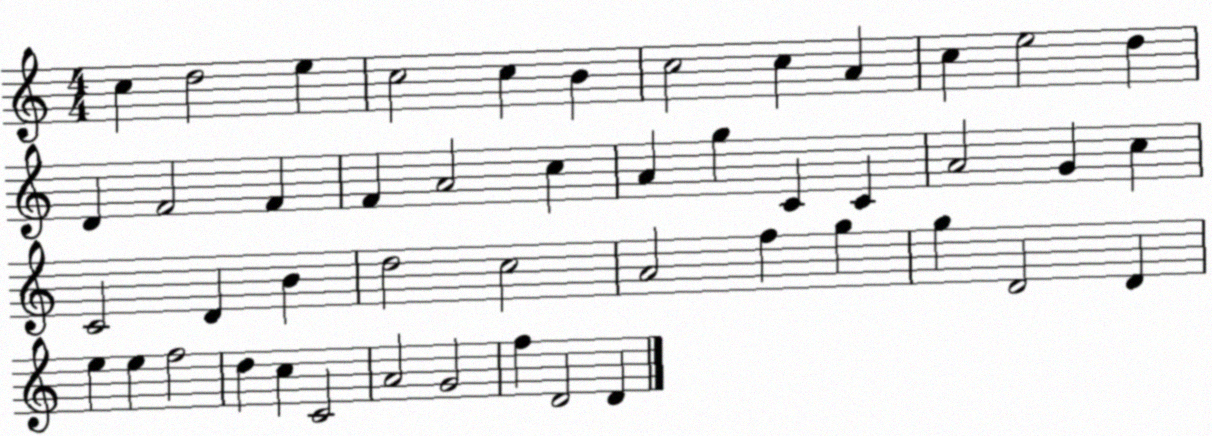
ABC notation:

X:1
T:
M:4/4
L:1/8
K:C
c2 d4 e2 | c4 c2 B2 | c4 c2 A2 | c2 e4 d2 |
D2 F4 F2 | F2 A4 c2 | A2 g2 C2 C2 | A4 G2 c2 |
C4 D2 B2 | d4 c4 | A4 f2 g2 | g2 D4 D2 |
e2 e2 f4 | d2 c2 C4 | A4 G4 | f2 D4 D2 |]